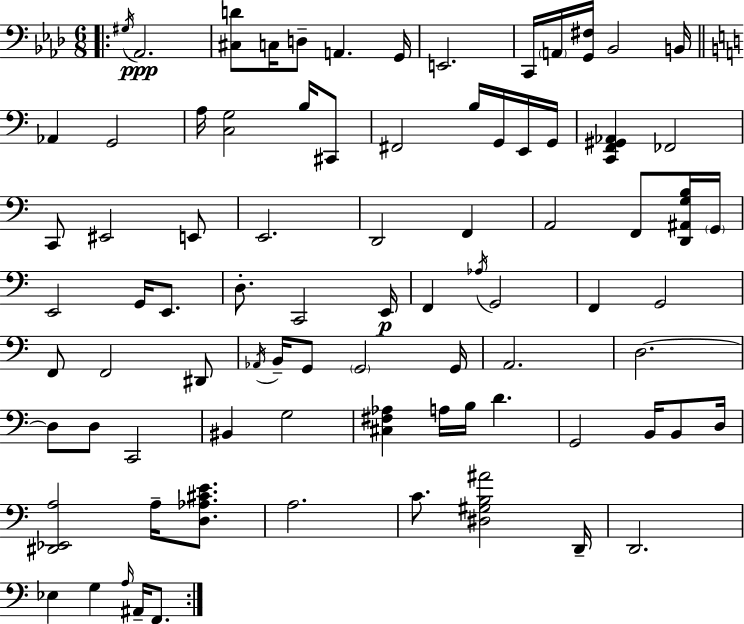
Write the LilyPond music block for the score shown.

{
  \clef bass
  \numericTimeSignature
  \time 6/8
  \key f \minor
  \repeat volta 2 { \bar ".|:" \acciaccatura { gis16 }\ppp aes,2. | <cis d'>8 c16 d8-- a,4. g,16 | e,2. | c,16 \parenthesize a,16 <g, fis>16 bes,2 b,16 | \break \bar "||" \break \key c \major aes,4 g,2 | a16 <c g>2 b16 cis,8 | fis,2 b16 g,16 e,16 g,16 | <c, f, gis, aes,>4 fes,2 | \break c,8 eis,2 e,8 | e,2. | d,2 f,4 | a,2 f,8 <d, ais, g b>16 \parenthesize g,16 | \break e,2 g,16 e,8. | d8.-. c,2 e,16\p | f,4 \acciaccatura { aes16 } g,2 | f,4 g,2 | \break f,8 f,2 dis,8 | \acciaccatura { aes,16 } b,16-- g,8 \parenthesize g,2 g,16 | a,2. | d2.~ | \break d8 d8 c,2 | bis,4 g2 | <cis fis aes>4 a16 b16 d'4. | g,2 b,16 b,8 d16 | \break <dis, ees, a>2 a16-- <d aes cis' e'>8. | a2. | c'8. <dis gis b ais'>2 d,16-- | d,2. | \break ees4 g4 \grace { a16 } ais,16-- f,8. | }
}